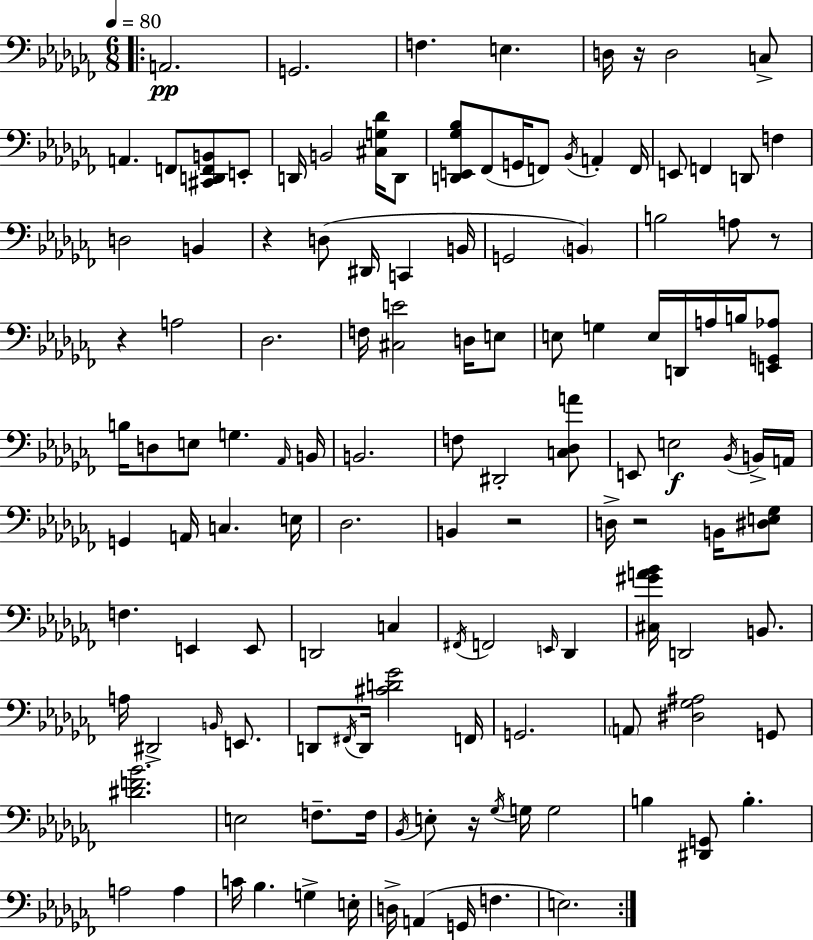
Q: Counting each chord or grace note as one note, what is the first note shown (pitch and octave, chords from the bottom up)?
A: A2